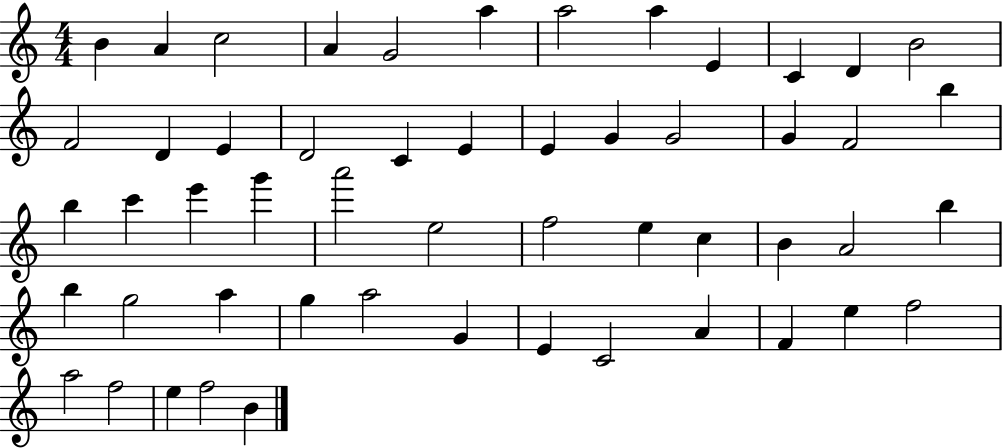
{
  \clef treble
  \numericTimeSignature
  \time 4/4
  \key c \major
  b'4 a'4 c''2 | a'4 g'2 a''4 | a''2 a''4 e'4 | c'4 d'4 b'2 | \break f'2 d'4 e'4 | d'2 c'4 e'4 | e'4 g'4 g'2 | g'4 f'2 b''4 | \break b''4 c'''4 e'''4 g'''4 | a'''2 e''2 | f''2 e''4 c''4 | b'4 a'2 b''4 | \break b''4 g''2 a''4 | g''4 a''2 g'4 | e'4 c'2 a'4 | f'4 e''4 f''2 | \break a''2 f''2 | e''4 f''2 b'4 | \bar "|."
}